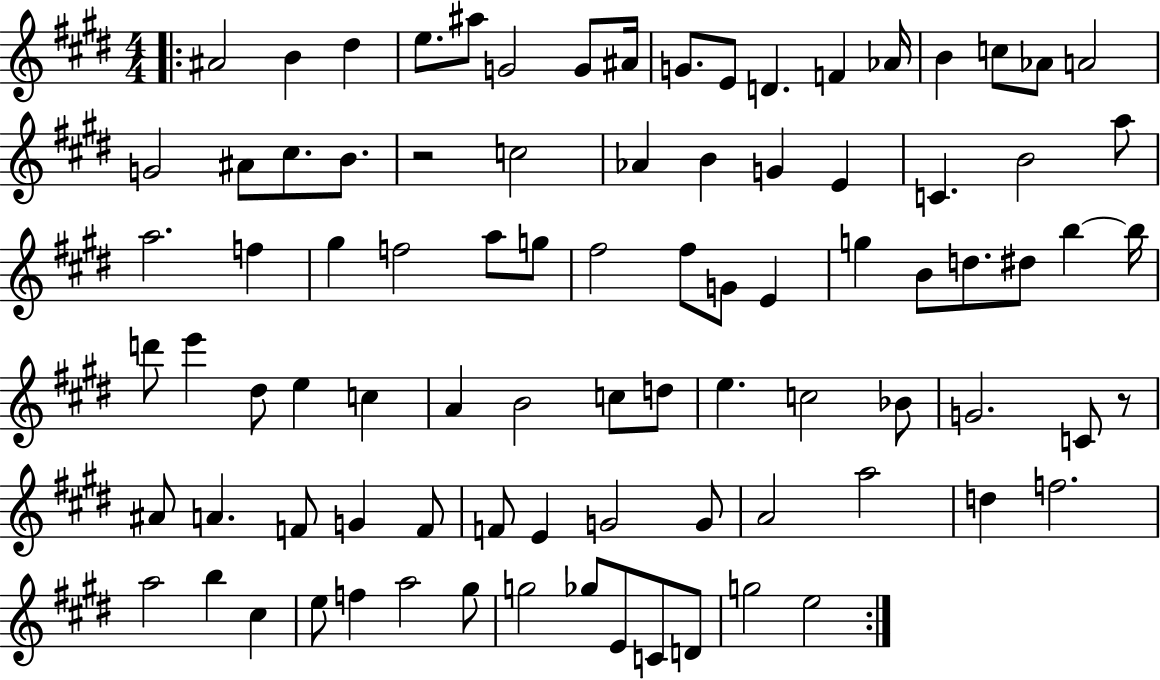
X:1
T:
M:4/4
L:1/8
K:E
|: ^A4 B2 d2 | e3/2 ^a =G4 =G ^A/2 | =G3/2 E =D3 =F2 _A/2 | B2 =c _A =A4 |
=G4 ^A c3/2 B3/2 | z4 =c4 | _A2 B2 =G2 E2 | =C3 B4 a |
a6 =f2 | g2 =f4 a =g | f4 f =G E2 | =g2 B =d3/2 ^d b2- b/2 |
=d' e'2 ^d e2 =c2 | A2 B4 =c =d | e3 =c4 _B | =G6 =C z |
^A =A3 =F =G2 =F | =F E2 =G4 =G | A4 a4 | =d2 =f6 |
a4 b2 c2 | e =f2 a4 g | =g4 _g E =C =D | =g4 e4 :|